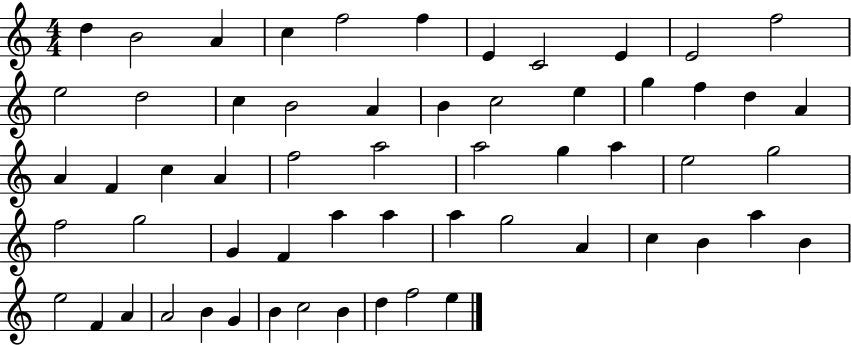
{
  \clef treble
  \numericTimeSignature
  \time 4/4
  \key c \major
  d''4 b'2 a'4 | c''4 f''2 f''4 | e'4 c'2 e'4 | e'2 f''2 | \break e''2 d''2 | c''4 b'2 a'4 | b'4 c''2 e''4 | g''4 f''4 d''4 a'4 | \break a'4 f'4 c''4 a'4 | f''2 a''2 | a''2 g''4 a''4 | e''2 g''2 | \break f''2 g''2 | g'4 f'4 a''4 a''4 | a''4 g''2 a'4 | c''4 b'4 a''4 b'4 | \break e''2 f'4 a'4 | a'2 b'4 g'4 | b'4 c''2 b'4 | d''4 f''2 e''4 | \break \bar "|."
}